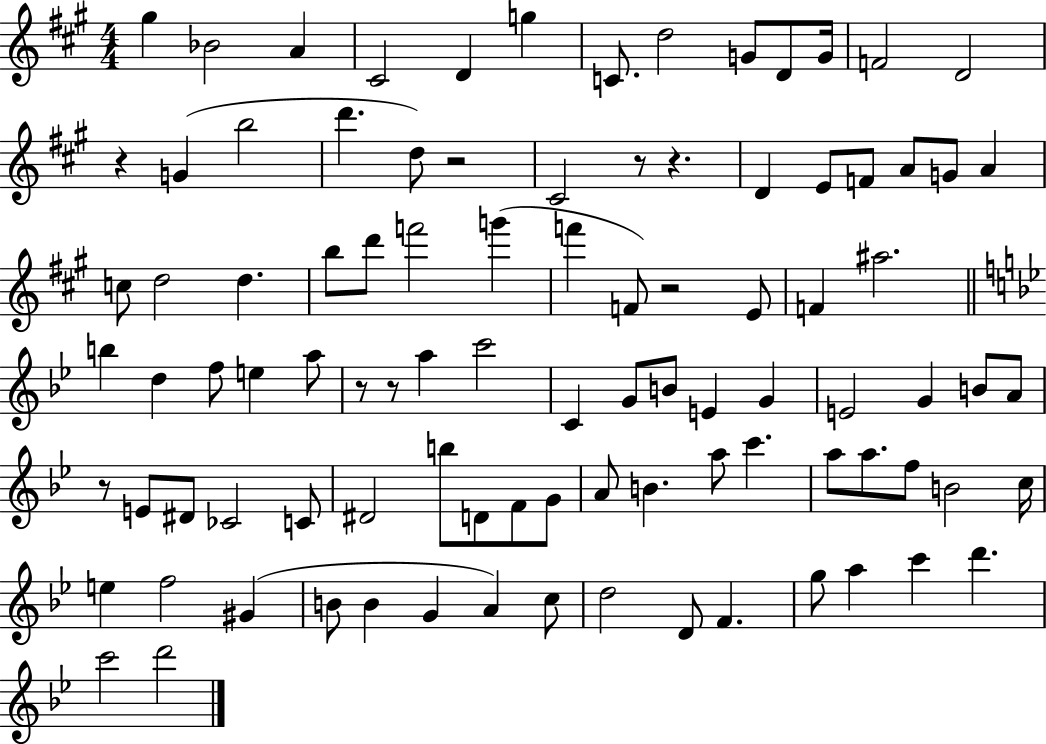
{
  \clef treble
  \numericTimeSignature
  \time 4/4
  \key a \major
  gis''4 bes'2 a'4 | cis'2 d'4 g''4 | c'8. d''2 g'8 d'8 g'16 | f'2 d'2 | \break r4 g'4( b''2 | d'''4. d''8) r2 | cis'2 r8 r4. | d'4 e'8 f'8 a'8 g'8 a'4 | \break c''8 d''2 d''4. | b''8 d'''8 f'''2 g'''4( | f'''4 f'8) r2 e'8 | f'4 ais''2. | \break \bar "||" \break \key g \minor b''4 d''4 f''8 e''4 a''8 | r8 r8 a''4 c'''2 | c'4 g'8 b'8 e'4 g'4 | e'2 g'4 b'8 a'8 | \break r8 e'8 dis'8 ces'2 c'8 | dis'2 b''8 d'8 f'8 g'8 | a'8 b'4. a''8 c'''4. | a''8 a''8. f''8 b'2 c''16 | \break e''4 f''2 gis'4( | b'8 b'4 g'4 a'4) c''8 | d''2 d'8 f'4. | g''8 a''4 c'''4 d'''4. | \break c'''2 d'''2 | \bar "|."
}